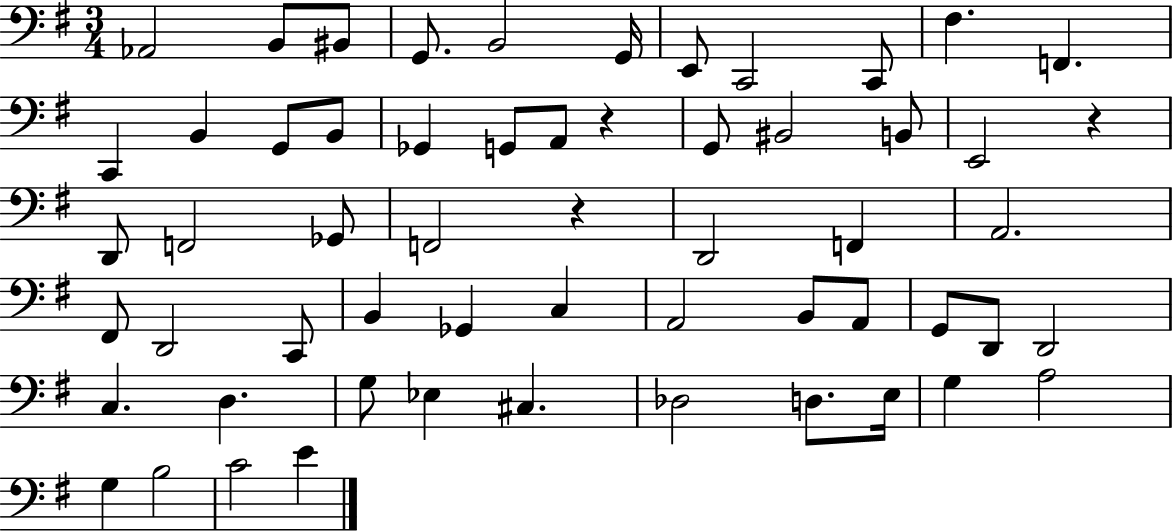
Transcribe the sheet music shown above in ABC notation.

X:1
T:
M:3/4
L:1/8
K:G clef=bass
_A,,4 B,, ^B,, | G,,3/2 B,,4 G,,/2 | E,, C,,4 C,, | F,3 =F,,3 |
C,,2 B,,2 G,, B,, | _G,,2 =G,, A,, z2 | G,, ^B,,4 =B,, | E,,4 z2 |
D,, =F,,4 _G,, | =F,,4 z2 | D,,4 =F,,2 | A,,6 |
F,, D,,4 C,, | B,,2 _G,,2 C,2 | A,,4 B,, A,, | G,, D,, D,,4 |
C,3 D,3 | G, _E,2 ^C,3 | _D,4 =D,3/2 E,/2 | G,2 A,4 |
G,2 B,4 | C4 E2 |]